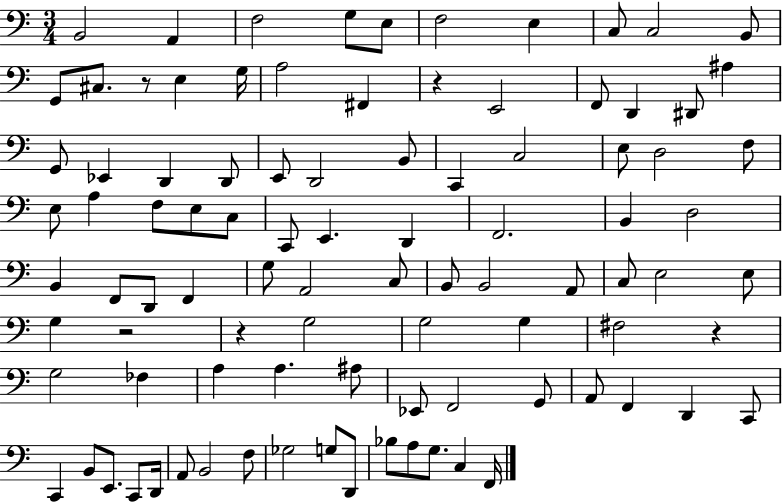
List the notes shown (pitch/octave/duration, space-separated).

B2/h A2/q F3/h G3/e E3/e F3/h E3/q C3/e C3/h B2/e G2/e C#3/e. R/e E3/q G3/s A3/h F#2/q R/q E2/h F2/e D2/q D#2/e A#3/q G2/e Eb2/q D2/q D2/e E2/e D2/h B2/e C2/q C3/h E3/e D3/h F3/e E3/e A3/q F3/e E3/e C3/e C2/e E2/q. D2/q F2/h. B2/q D3/h B2/q F2/e D2/e F2/q G3/e A2/h C3/e B2/e B2/h A2/e C3/e E3/h E3/e G3/q R/h R/q G3/h G3/h G3/q F#3/h R/q G3/h Fb3/q A3/q A3/q. A#3/e Eb2/e F2/h G2/e A2/e F2/q D2/q C2/e C2/q B2/e E2/e. C2/e D2/s A2/e B2/h F3/e Gb3/h G3/e D2/e Bb3/e A3/e G3/e. C3/q F2/s